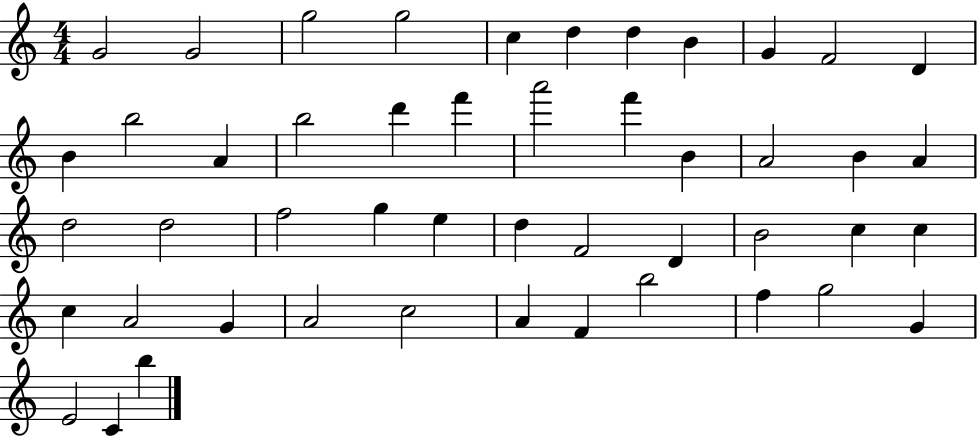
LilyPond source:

{
  \clef treble
  \numericTimeSignature
  \time 4/4
  \key c \major
  g'2 g'2 | g''2 g''2 | c''4 d''4 d''4 b'4 | g'4 f'2 d'4 | \break b'4 b''2 a'4 | b''2 d'''4 f'''4 | a'''2 f'''4 b'4 | a'2 b'4 a'4 | \break d''2 d''2 | f''2 g''4 e''4 | d''4 f'2 d'4 | b'2 c''4 c''4 | \break c''4 a'2 g'4 | a'2 c''2 | a'4 f'4 b''2 | f''4 g''2 g'4 | \break e'2 c'4 b''4 | \bar "|."
}